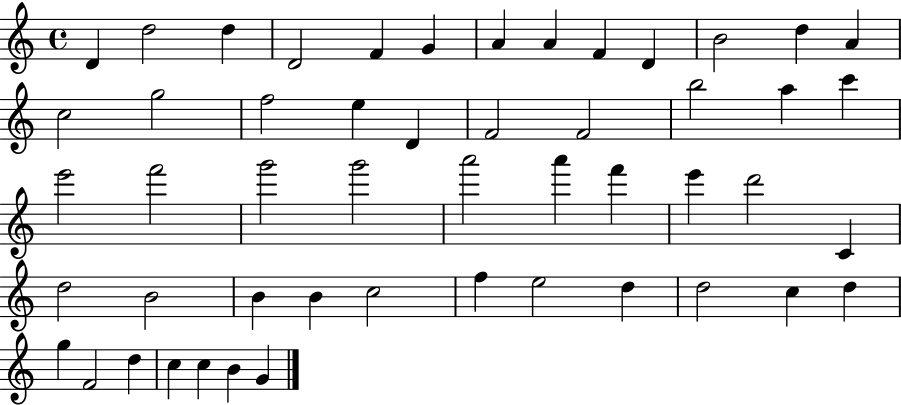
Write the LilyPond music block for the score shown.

{
  \clef treble
  \time 4/4
  \defaultTimeSignature
  \key c \major
  d'4 d''2 d''4 | d'2 f'4 g'4 | a'4 a'4 f'4 d'4 | b'2 d''4 a'4 | \break c''2 g''2 | f''2 e''4 d'4 | f'2 f'2 | b''2 a''4 c'''4 | \break e'''2 f'''2 | g'''2 g'''2 | a'''2 a'''4 f'''4 | e'''4 d'''2 c'4 | \break d''2 b'2 | b'4 b'4 c''2 | f''4 e''2 d''4 | d''2 c''4 d''4 | \break g''4 f'2 d''4 | c''4 c''4 b'4 g'4 | \bar "|."
}